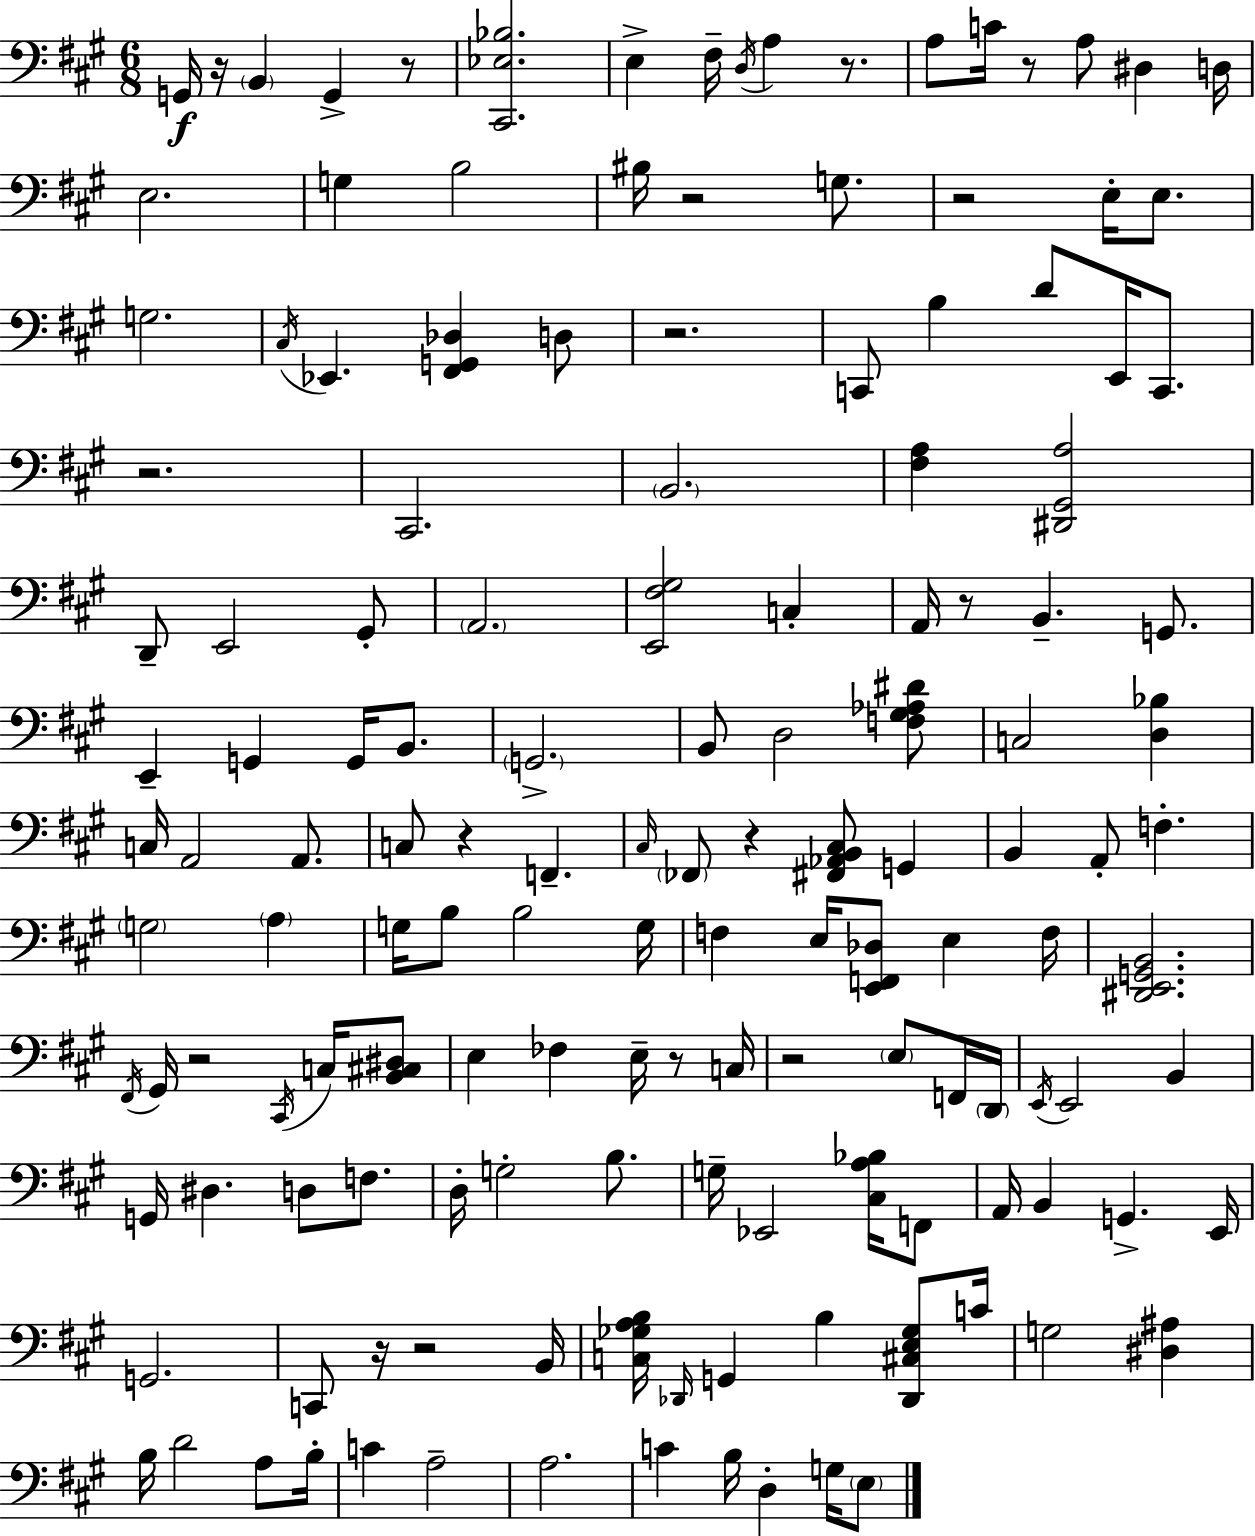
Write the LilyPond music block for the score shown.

{
  \clef bass
  \numericTimeSignature
  \time 6/8
  \key a \major
  g,16\f r16 \parenthesize b,4 g,4-> r8 | <cis, ees bes>2. | e4-> fis16-- \acciaccatura { d16 } a4 r8. | a8 c'16 r8 a8 dis4 d16 | \break e2. | g4 b2 | bis16 r2 g8. | r2 e16-. e8. | \break g2. | \acciaccatura { cis16 } ees,4. <fis, g, des>4 d8 | r2. | c,8 b4 d'8 e,16 c,8. | \break r2. | cis,2. | \parenthesize b,2. | <fis a>4 <dis, gis, a>2 | \break d,8-- e,2 gis,8-. | \parenthesize a,2. | <e, fis gis>2 c4-. | a,16 r8 b,4.-- g,8. | \break e,4-- g,4 g,16 b,8. | \parenthesize g,2.-> | b,8 d2 <f gis aes dis'>8 | c2 <d bes>4 | \break c16 a,2 a,8. | c8 r4 f,4.-- | \grace { cis16 } \parenthesize fes,8 r4 <fis, aes, b, cis>8 g,4 | b,4 a,8-. f4.-. | \break \parenthesize g2 \parenthesize a4 | g16 b8 b2 g16 | f4 e16 <e, f, des>8 e4 f16 | <dis, e, g, b,>2. | \break \acciaccatura { fis,16 } gis,16 r2 \acciaccatura { cis,16 } c16 <b, cis dis>8 | e4 fes4 e16-- r8 c16 | r2 \parenthesize e8 f,16 \parenthesize d,16 | \acciaccatura { e,16 } e,2 b,4 | \break g,16 dis4. d8 f8. | d16-. g2-. b8. | g16-- ees,2 <cis a bes>16 f,8 | a,16 b,4 g,4.-> e,16 | \break g,2. | c,8 r16 r2 b,16 | <c ges a b>16 \grace { des,16 } g,4 b4 <des, cis e ges>8 c'16 | g2 <dis ais>4 | \break b16 d'2 a8 b16-. | c'4 a2-- | a2. | c'4 b16 d4-. g16 \parenthesize e8 | \break \bar "|."
}